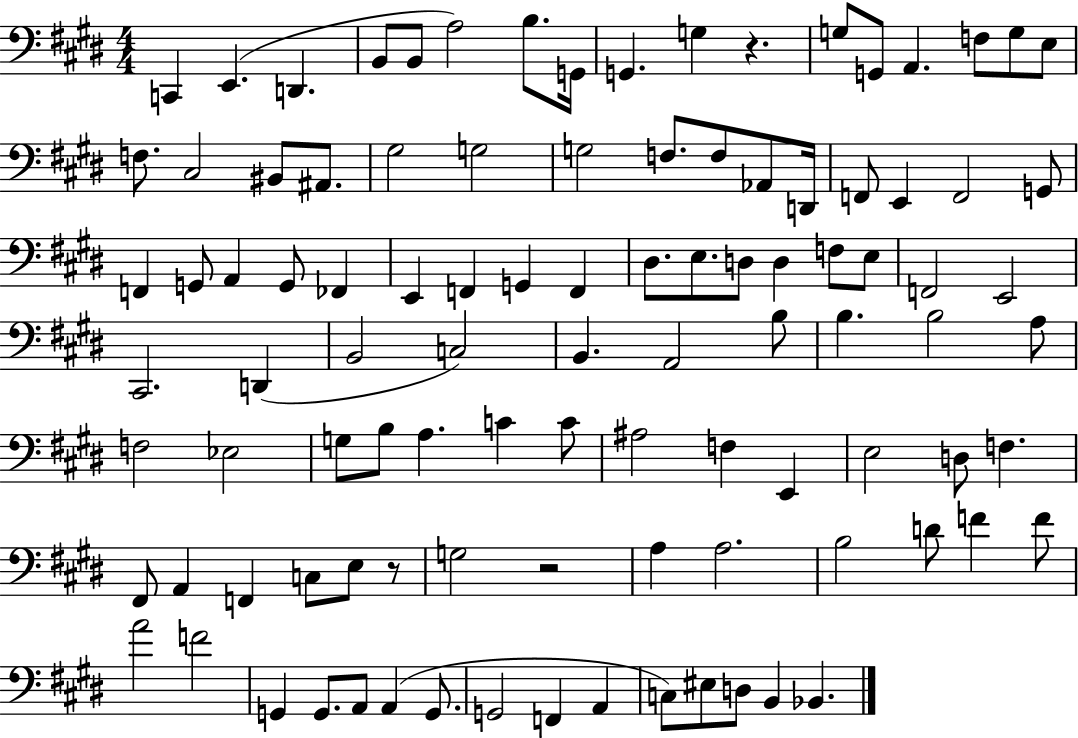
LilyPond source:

{
  \clef bass
  \numericTimeSignature
  \time 4/4
  \key e \major
  c,4 e,4.( d,4. | b,8 b,8 a2) b8. g,16 | g,4. g4 r4. | g8 g,8 a,4. f8 g8 e8 | \break f8. cis2 bis,8 ais,8. | gis2 g2 | g2 f8. f8 aes,8 d,16 | f,8 e,4 f,2 g,8 | \break f,4 g,8 a,4 g,8 fes,4 | e,4 f,4 g,4 f,4 | dis8. e8. d8 d4 f8 e8 | f,2 e,2 | \break cis,2. d,4( | b,2 c2) | b,4. a,2 b8 | b4. b2 a8 | \break f2 ees2 | g8 b8 a4. c'4 c'8 | ais2 f4 e,4 | e2 d8 f4. | \break fis,8 a,4 f,4 c8 e8 r8 | g2 r2 | a4 a2. | b2 d'8 f'4 f'8 | \break a'2 f'2 | g,4 g,8. a,8 a,4( g,8. | g,2 f,4 a,4 | c8) eis8 d8 b,4 bes,4. | \break \bar "|."
}